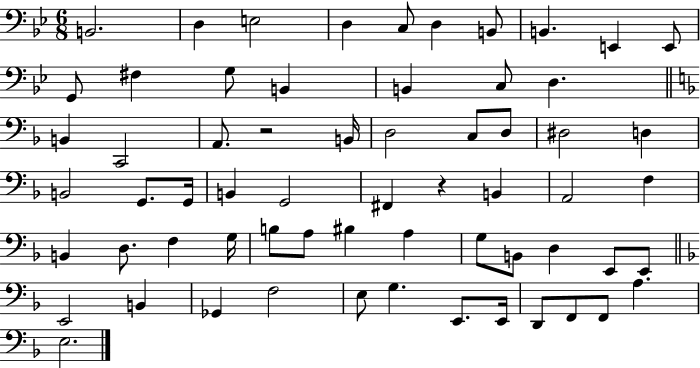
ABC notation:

X:1
T:
M:6/8
L:1/8
K:Bb clef=bass
=B,,6 | D,2 =E,4 | D,2 C, D,2 =B,, | =B,,3 =E,,2 =E,, |
G,, ^F,2 G, =B,,2 | =B,,2 C, D,3 ||
K:Dm clef=bass
=B,,2 C,,4 | A,,3/2 z4 =B,,/2 | D,4 C, D, | ^D,4 =D,2 |
=B,,4 G,,3/2 G,,/2 | =B,,2 G,,4 | ^F,,2 z2 =B,,2 | A,,4 F,2 |
=B,,2 D,3/2 F,2 G,/2 | =B, A, ^B,2 A,2 | G, =B,, D,2 E,, E,, ||
K:F clef=bass
E,,4 =B,,2 | _G,,2 F,4 | E, G,3 E,,3/2 E,,/2 | D,, F,, F,, A,3 |
E,6 |]